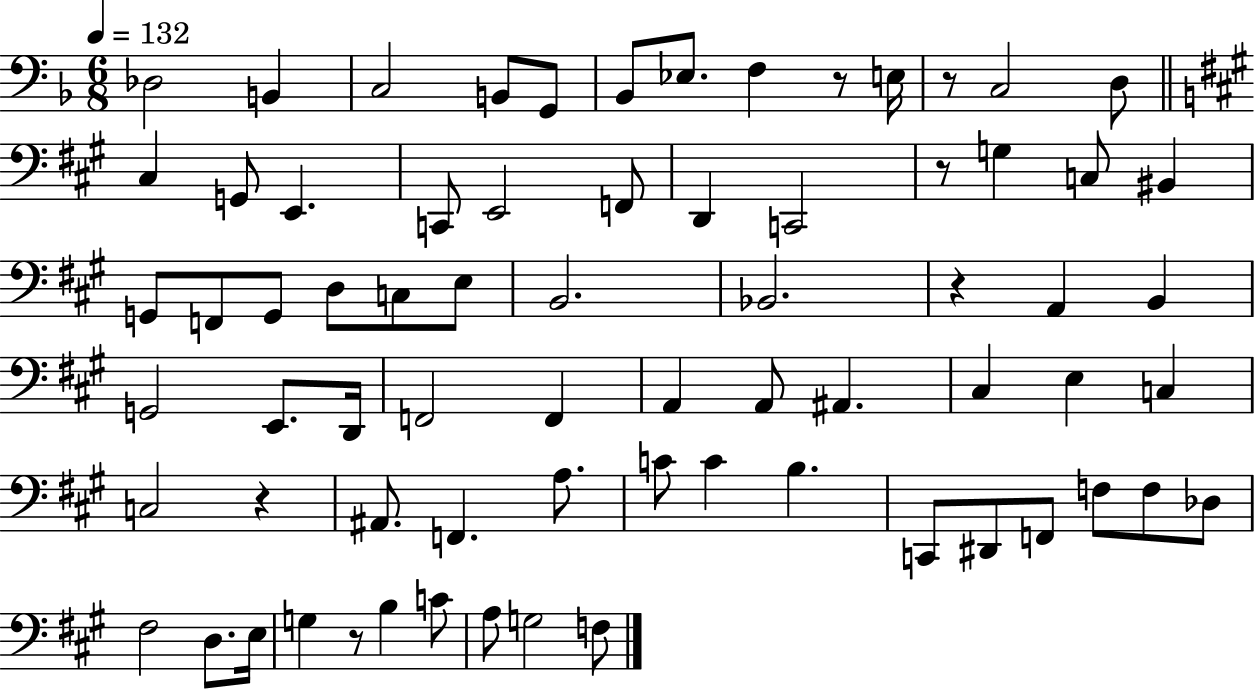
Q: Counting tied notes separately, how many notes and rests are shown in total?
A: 71